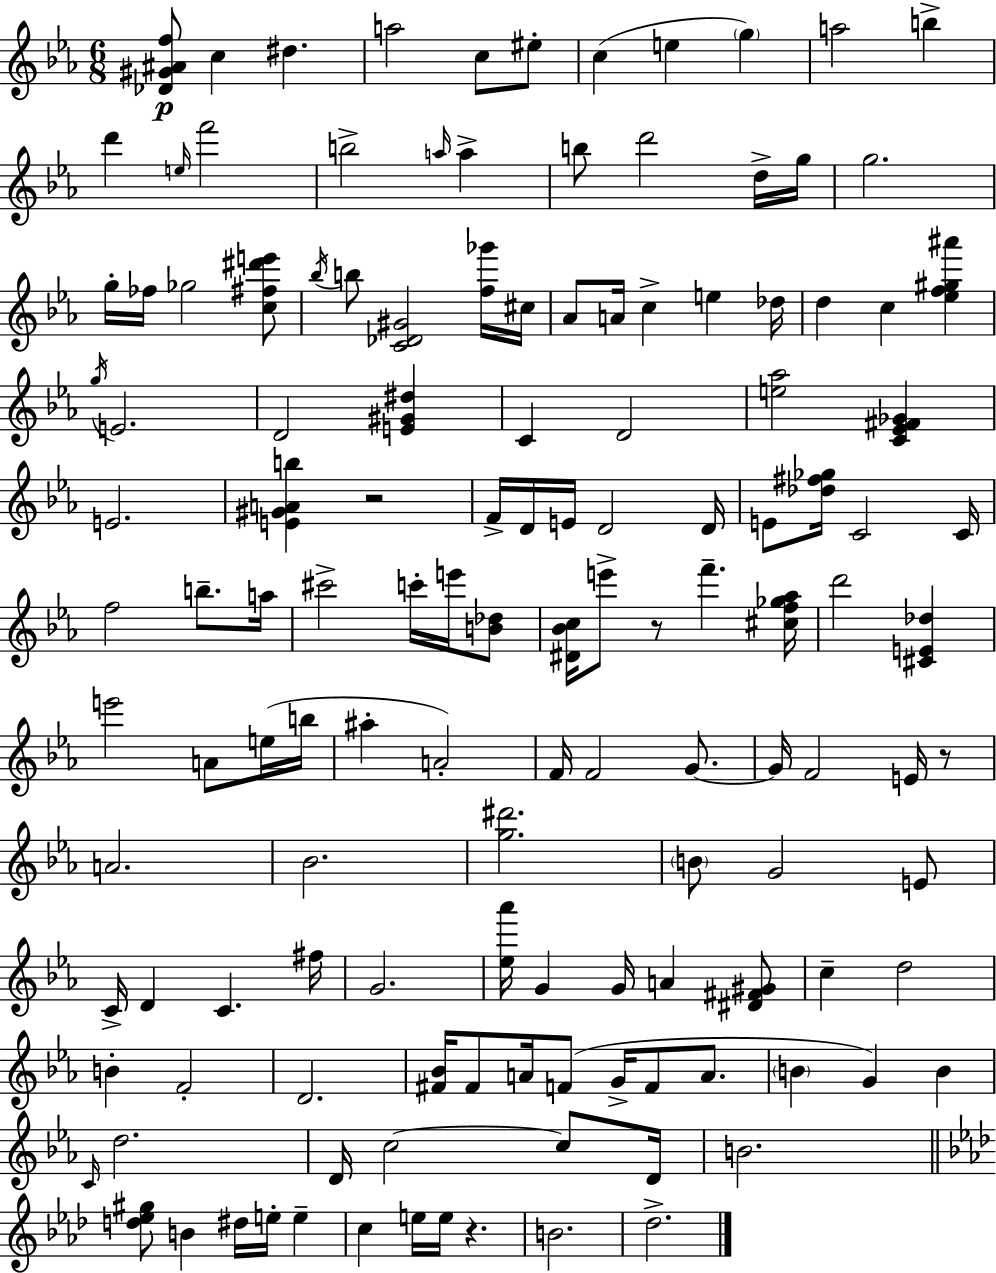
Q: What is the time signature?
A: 6/8